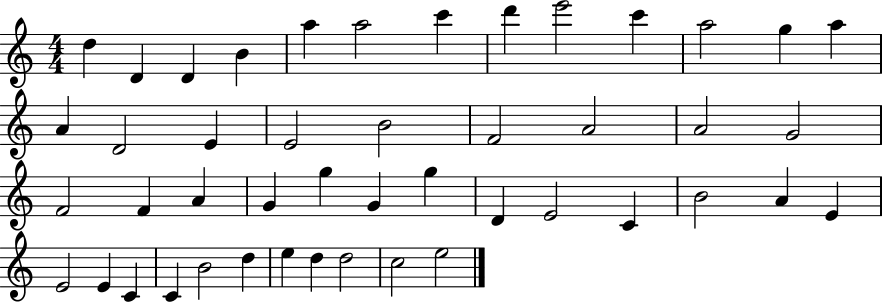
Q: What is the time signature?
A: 4/4